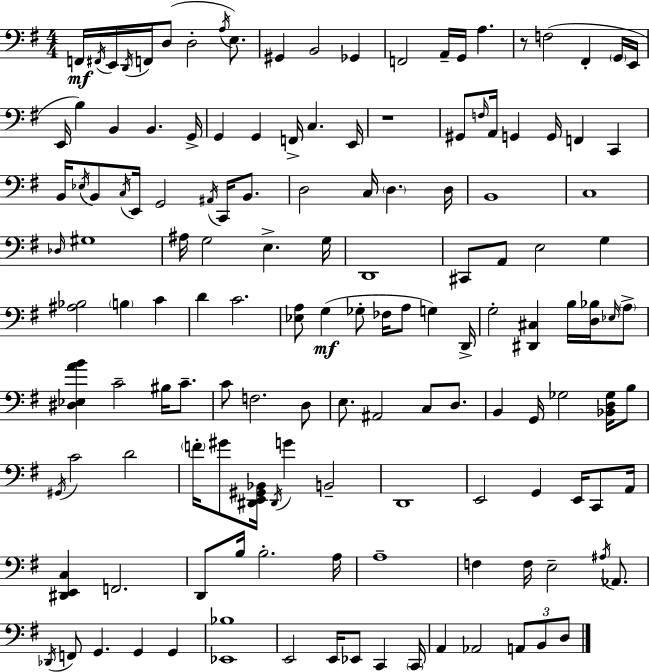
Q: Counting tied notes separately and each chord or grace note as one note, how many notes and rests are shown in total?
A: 142